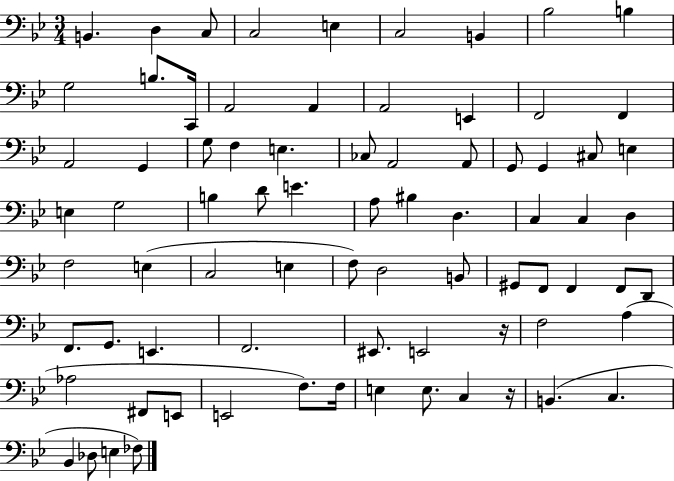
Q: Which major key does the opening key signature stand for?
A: Bb major